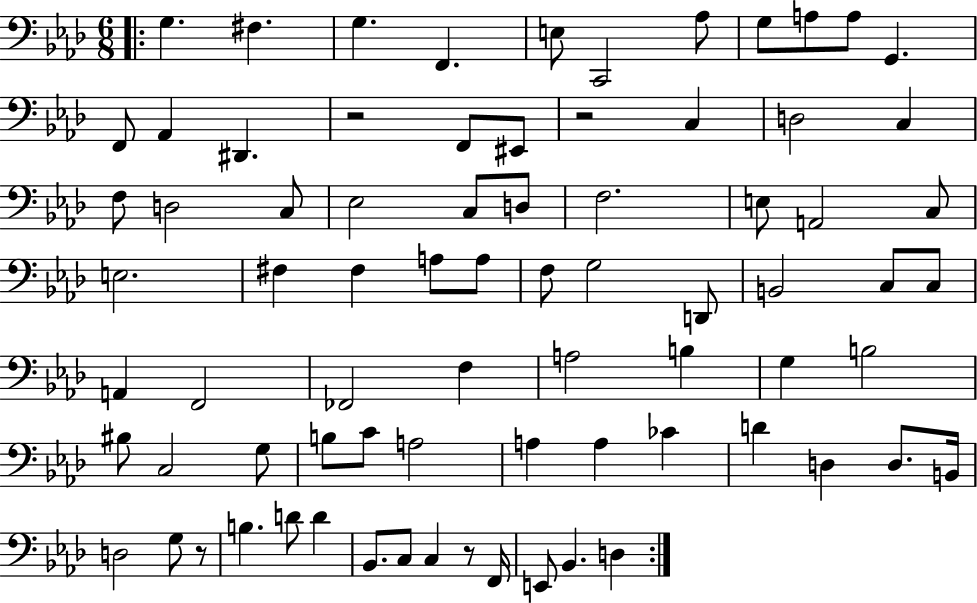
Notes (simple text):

G3/q. F#3/q. G3/q. F2/q. E3/e C2/h Ab3/e G3/e A3/e A3/e G2/q. F2/e Ab2/q D#2/q. R/h F2/e E#2/e R/h C3/q D3/h C3/q F3/e D3/h C3/e Eb3/h C3/e D3/e F3/h. E3/e A2/h C3/e E3/h. F#3/q F#3/q A3/e A3/e F3/e G3/h D2/e B2/h C3/e C3/e A2/q F2/h Fb2/h F3/q A3/h B3/q G3/q B3/h B#3/e C3/h G3/e B3/e C4/e A3/h A3/q A3/q Cb4/q D4/q D3/q D3/e. B2/s D3/h G3/e R/e B3/q. D4/e D4/q Bb2/e. C3/e C3/q R/e F2/s E2/e Bb2/q. D3/q